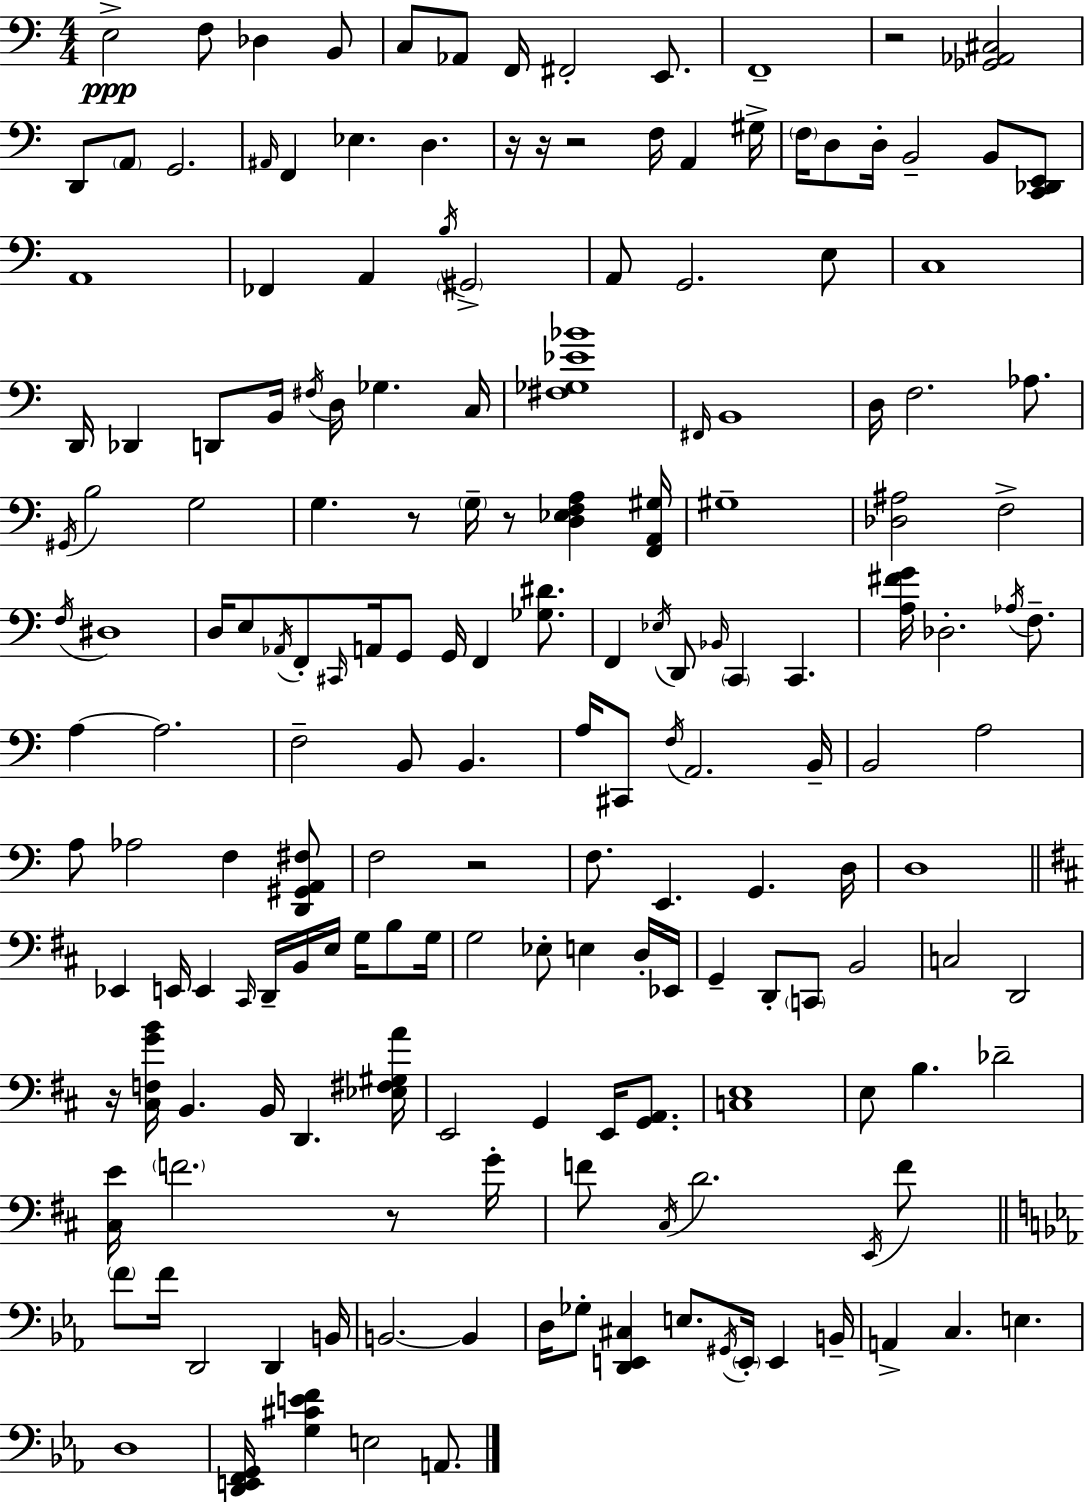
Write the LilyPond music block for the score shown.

{
  \clef bass
  \numericTimeSignature
  \time 4/4
  \key a \minor
  e2->\ppp f8 des4 b,8 | c8 aes,8 f,16 fis,2-. e,8. | f,1-- | r2 <ges, aes, cis>2 | \break d,8 \parenthesize a,8 g,2. | \grace { ais,16 } f,4 ees4. d4. | r16 r16 r2 f16 a,4 gis16-> | \parenthesize f16 d8 d16-. b,2-- b,8 <c, des, e,>8 | \break a,1 | fes,4 a,4 \acciaccatura { b16 } \parenthesize gis,2-> | a,8 g,2. e8 | c1 | \break d,16 des,4 d,8 b,16 \acciaccatura { fis16 } d16 ges4. c16 | <fis ges ees' bes'>1 | \grace { fis,16 } b,1 | d16 f2. aes8. | \break \acciaccatura { gis,16 } b2 g2 | g4. r8 \parenthesize g16-- r8 <d ees f a>4 <f, a, gis>16 | gis1-- | <des ais>2 f2-> | \break \acciaccatura { f16 } dis1 | d16 e8 \acciaccatura { aes,16 } f,8-. \grace { cis,16 } a,16 g,8 g,16 f,4 <ges dis'>8. | f,4 \acciaccatura { ees16 } d,8 \grace { bes,16 } \parenthesize c,4 c,4. | <a fis' g'>16 des2.-. \acciaccatura { aes16 } f8.-- | \break a4~ a2. | f2-- b,8 b,4. | a16 cis,8 \acciaccatura { f16 } a,2. b,16-- | b,2 a2 | \break a8 aes2 f4 <d, gis, a, fis>8 | f2 r2 | f8. e,4. g,4. d16 | d1 | \break \bar "||" \break \key d \major ees,4 e,16 e,4 \grace { cis,16 } d,16-- b,16 e16 g16 b8 g16 | g2 ees8-. e4 d16-. ees,16 | g,4-- d,8-. \parenthesize c,8 b,2 | c2 d,2 | \break r16 <cis f g' b'>16 b,4. b,16 d,4. <ees fis gis a'>16 | e,2 g,4 e,16 <g, a,>8. | <c e>1 | e8 b4. des'2-- | \break <cis e'>16 \parenthesize f'2. r8 g'16-. | f'8 \acciaccatura { cis16 } d'2. \acciaccatura { e,16 } f'8 | \bar "||" \break \key c \minor \parenthesize f'8 f'16 d,2 d,4 b,16 | b,2.~ b,4 | d16 ges8-. <d, e, cis>4 e8. \acciaccatura { gis,16 } \parenthesize e,16-. e,4 b,16-- | a,4-> c4. e4. | \break d1 | <d, e, f, g,>16 <g cis' e' f'>4 e2 a,8. | \bar "|."
}